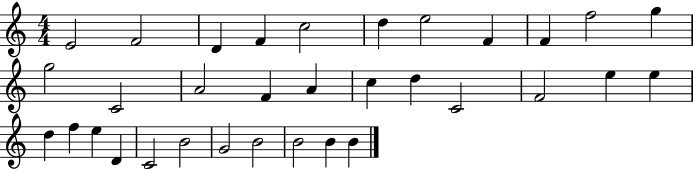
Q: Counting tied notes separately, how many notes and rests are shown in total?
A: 33